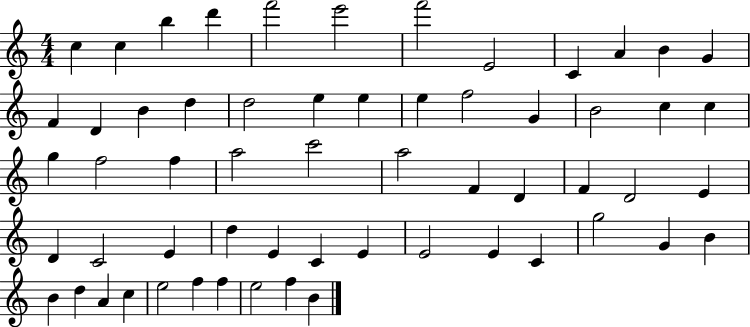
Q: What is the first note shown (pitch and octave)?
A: C5